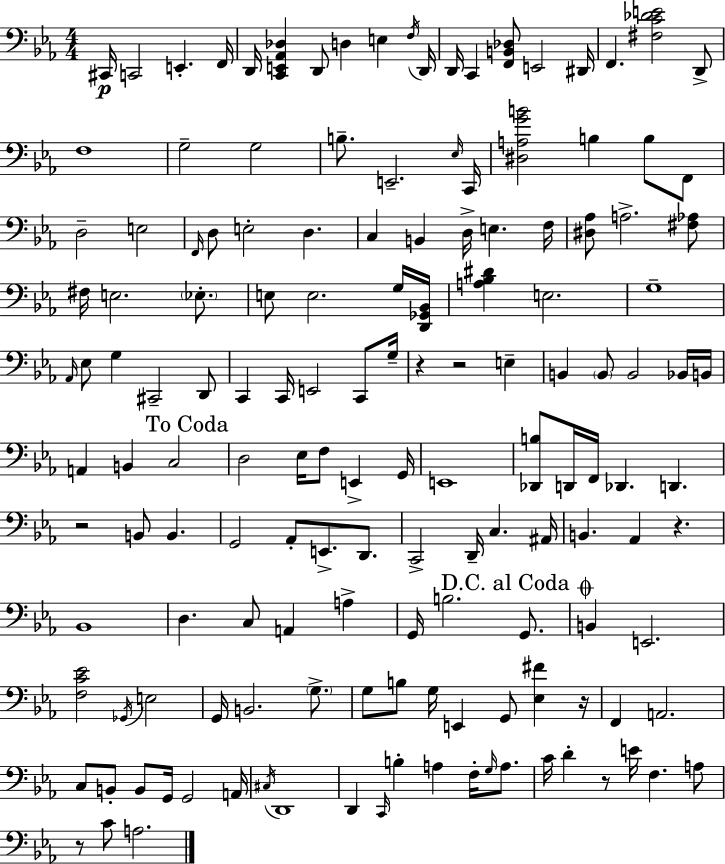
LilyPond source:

{
  \clef bass
  \numericTimeSignature
  \time 4/4
  \key ees \major
  cis,16\p c,2 e,4.-. f,16 | d,16 <c, e, aes, des>4 d,8 d4 e4 \acciaccatura { f16 } d,16 | d,16 c,4 <f, b, des>8 e,2 dis,16 | f,4. <fis c' des' e'>2 d,8-> | \break f1 | g2-- g2 | b8.-- e,2.-- \grace { ees16 } c,16 | <dis a g' b'>2 b4 b8 f,8 | \break d2-- e2 | \grace { f,16 } d8 e2-. d4. | c4 b,4 d16-> e4. f16 | <dis aes>8 a2.-> <fis aes>8 | \break fis16 e2. \parenthesize ees8.-. | e8 e2. g16 <d, ges, bes,>16 | <a bes dis'>4 e2. | g1-- | \break \grace { aes,16 } ees8 g4 cis,2-- d,8 | c,4 c,16 e,2 c,8 g16-- | r4 r2 e4-- | b,4 \parenthesize b,8 b,2 bes,16 b,16 | \break a,4 b,4 c2 | \once \override Score.RehearsalMark.break-visibility = #begin-of-line-invisible \once \override Score.RehearsalMark.self-alignment-X = #RIGHT \mark "To Coda" d2 ees16 f8 e,4-> g,16 | e,1 | <des, b>8 d,16 f,16 des,4. d,4. | \break r2 b,8 b,4. | g,2 aes,8-. e,8.-> d,8. | c,2-> d,16-- c4. ais,16 | b,4. aes,4 r4. | \break bes,1 | d4. c8 a,4 a4-> | g,16 b2. g,8. | \once \override Score.RehearsalMark.break-visibility = #begin-of-line-invisible \once \override Score.RehearsalMark.self-alignment-X = #RIGHT \mark "D.C. al Coda" <>^\markup { \musicglyph "scripts.coda" } b,4 e,2. | \break <f c' ees'>2 \acciaccatura { ges,16 } e2 | g,16 b,2. \parenthesize g8.-> | g8 b8 g16 e,4 g,8 <ees fis'>4 r16 | f,4 a,2. | \break c8 b,8-. b,8 g,16 g,2 a,16 | \acciaccatura { cis16 } d,1 | d,4 \grace { c,16 } b4-. a4 f16-. \grace { g16 } a8. | c'16 d'4-. r8 e'16 f4. a8 | \break r8 c'8 a2. | \bar "|."
}